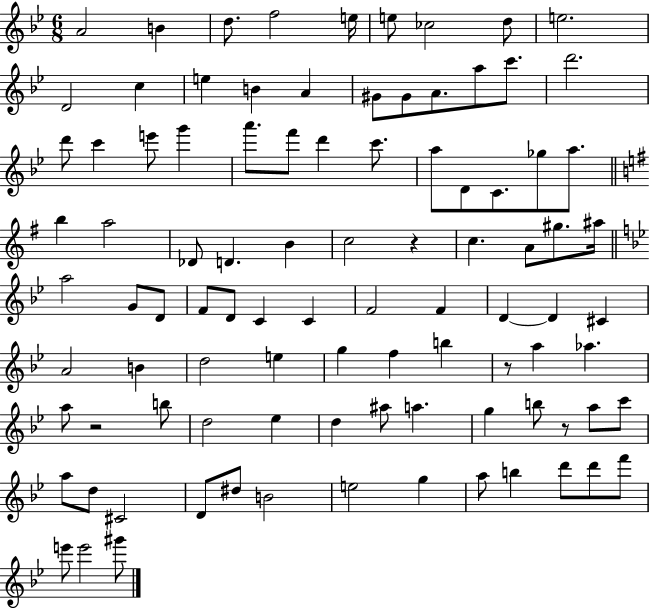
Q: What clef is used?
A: treble